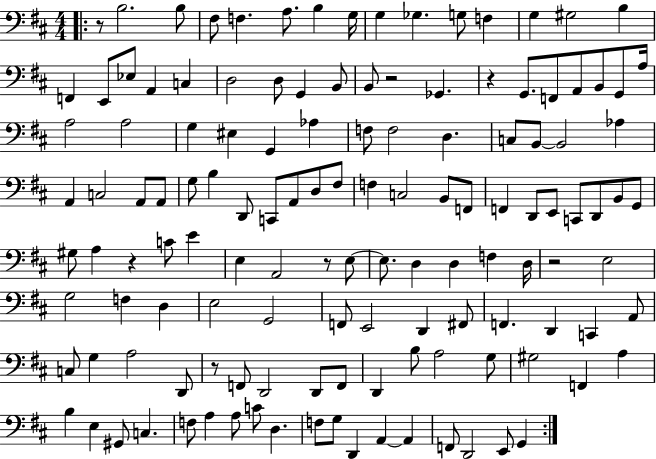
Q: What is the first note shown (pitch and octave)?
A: B3